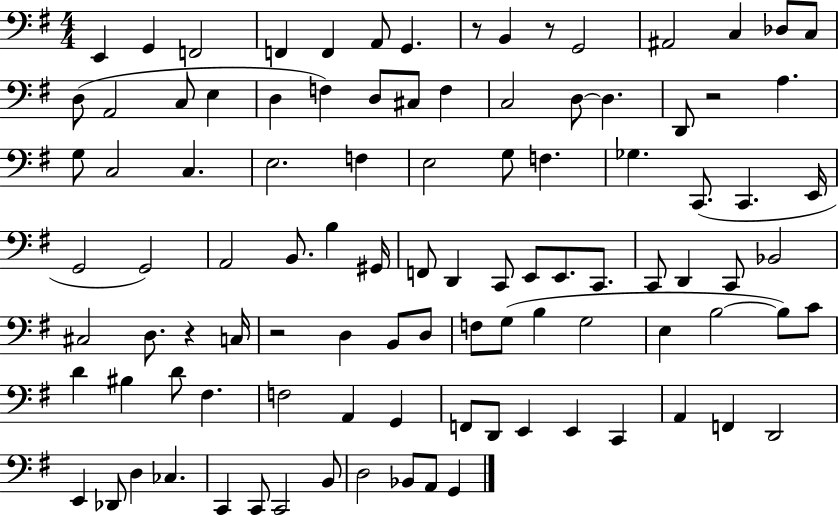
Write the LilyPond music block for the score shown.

{
  \clef bass
  \numericTimeSignature
  \time 4/4
  \key g \major
  e,4 g,4 f,2 | f,4 f,4 a,8 g,4. | r8 b,4 r8 g,2 | ais,2 c4 des8 c8 | \break d8( a,2 c8 e4 | d4 f4) d8 cis8 f4 | c2 d8~ d4. | d,8 r2 a4. | \break g8 c2 c4. | e2. f4 | e2 g8 f4. | ges4. c,8.( c,4. e,16 | \break g,2 g,2) | a,2 b,8. b4 gis,16 | f,8 d,4 c,8 e,8 e,8. c,8. | c,8 d,4 c,8 bes,2 | \break cis2 d8. r4 c16 | r2 d4 b,8 d8 | f8 g8( b4 g2 | e4 b2~ b8) c'8 | \break d'4 bis4 d'8 fis4. | f2 a,4 g,4 | f,8 d,8 e,4 e,4 c,4 | a,4 f,4 d,2 | \break e,4 des,8 d4 ces4. | c,4 c,8 c,2 b,8 | d2 bes,8 a,8 g,4 | \bar "|."
}